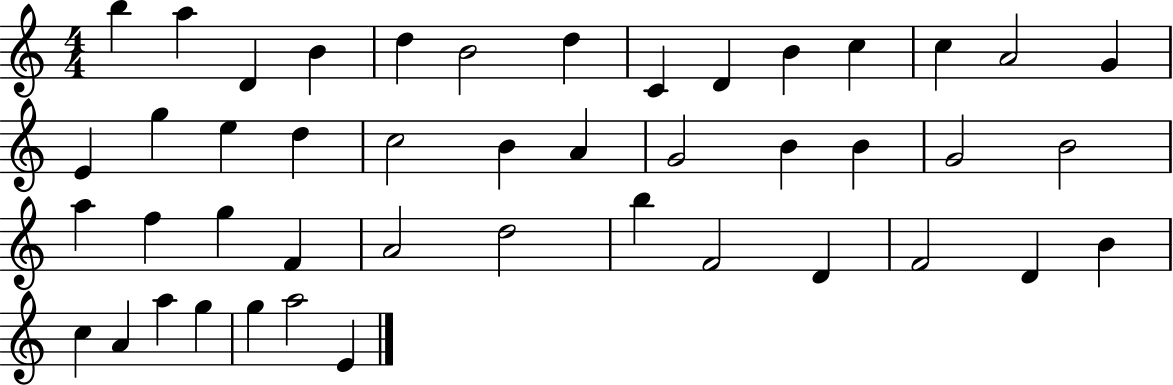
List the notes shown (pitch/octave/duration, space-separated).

B5/q A5/q D4/q B4/q D5/q B4/h D5/q C4/q D4/q B4/q C5/q C5/q A4/h G4/q E4/q G5/q E5/q D5/q C5/h B4/q A4/q G4/h B4/q B4/q G4/h B4/h A5/q F5/q G5/q F4/q A4/h D5/h B5/q F4/h D4/q F4/h D4/q B4/q C5/q A4/q A5/q G5/q G5/q A5/h E4/q